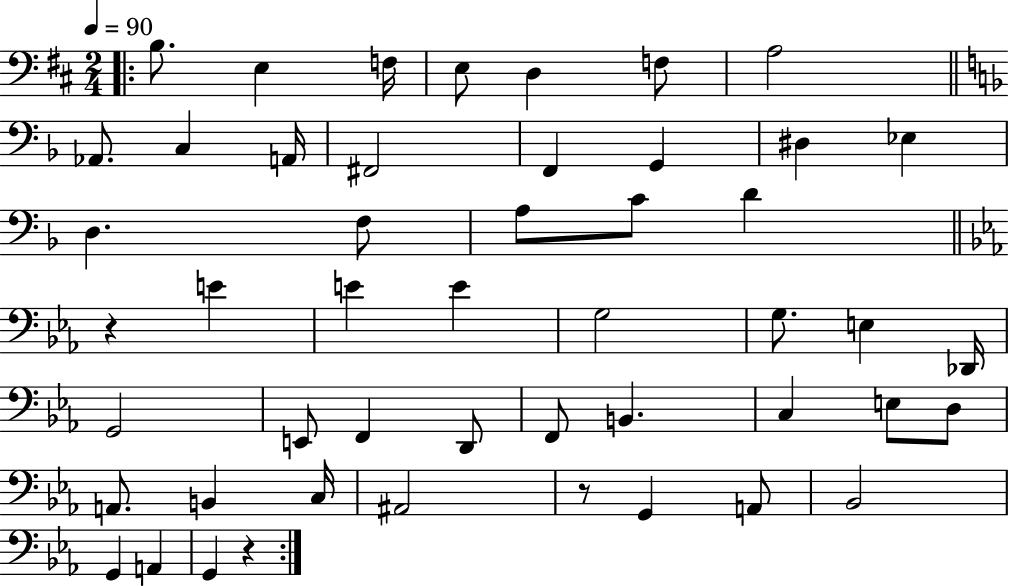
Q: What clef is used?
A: bass